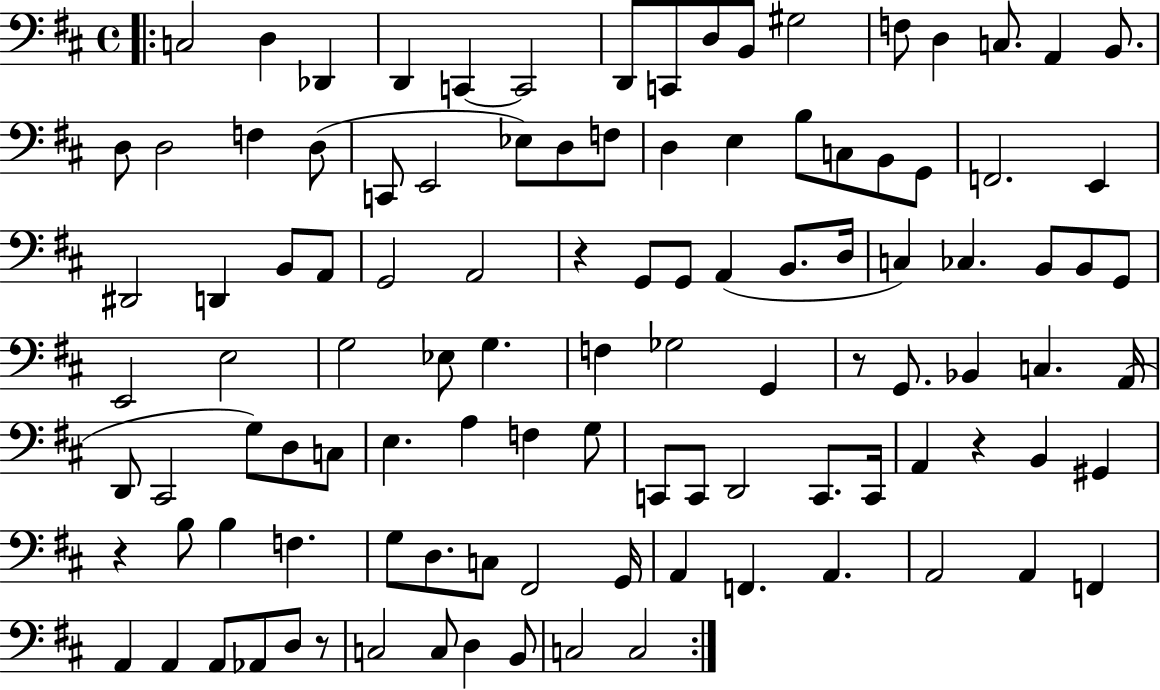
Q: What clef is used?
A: bass